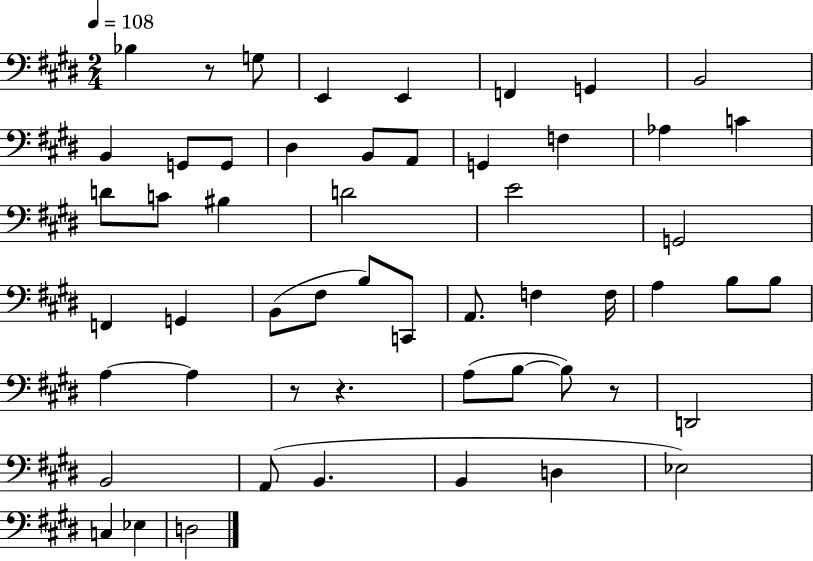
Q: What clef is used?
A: bass